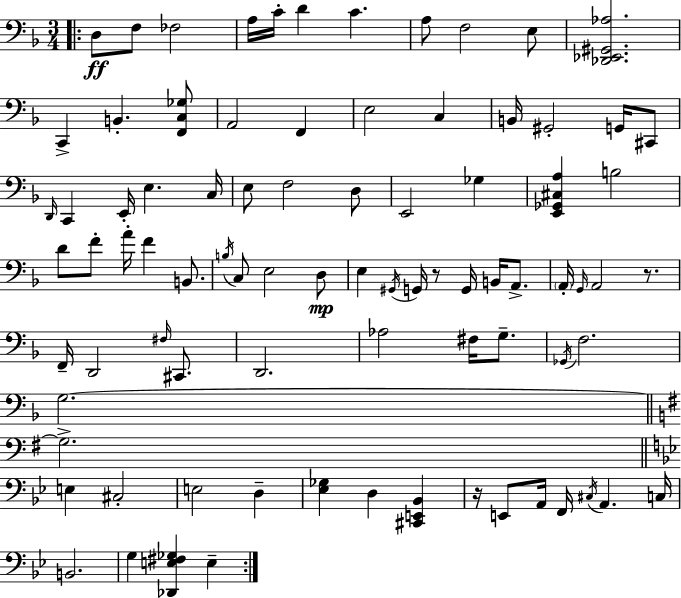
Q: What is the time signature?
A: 3/4